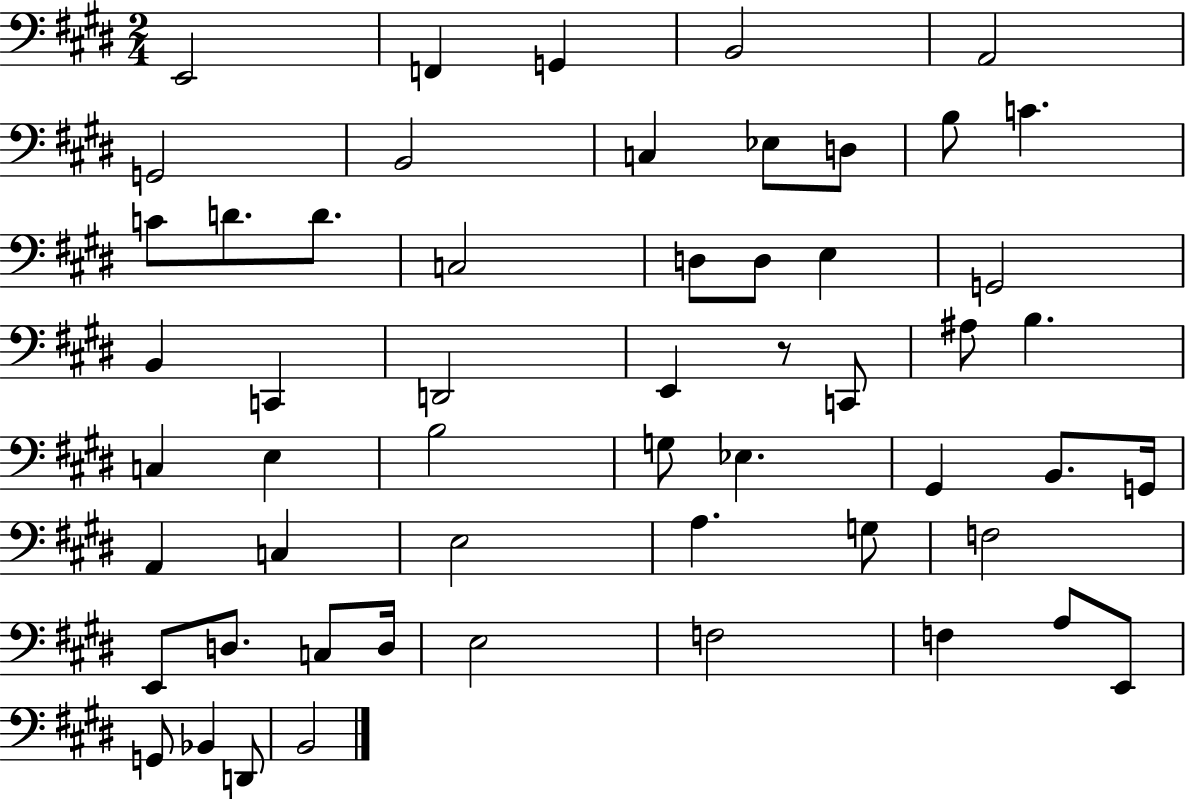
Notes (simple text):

E2/h F2/q G2/q B2/h A2/h G2/h B2/h C3/q Eb3/e D3/e B3/e C4/q. C4/e D4/e. D4/e. C3/h D3/e D3/e E3/q G2/h B2/q C2/q D2/h E2/q R/e C2/e A#3/e B3/q. C3/q E3/q B3/h G3/e Eb3/q. G#2/q B2/e. G2/s A2/q C3/q E3/h A3/q. G3/e F3/h E2/e D3/e. C3/e D3/s E3/h F3/h F3/q A3/e E2/e G2/e Bb2/q D2/e B2/h